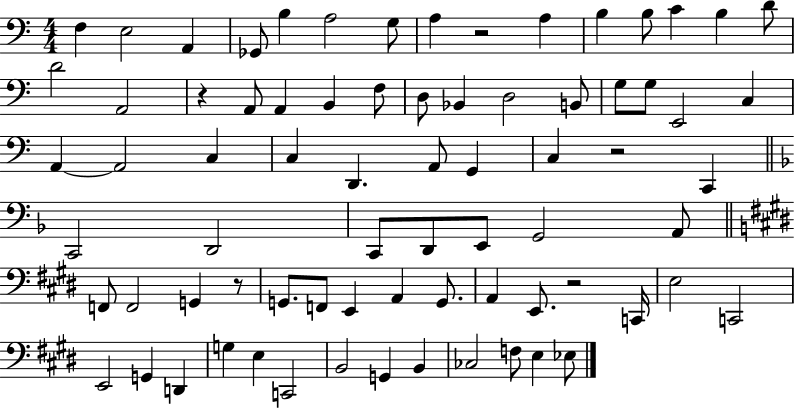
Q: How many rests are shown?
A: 5